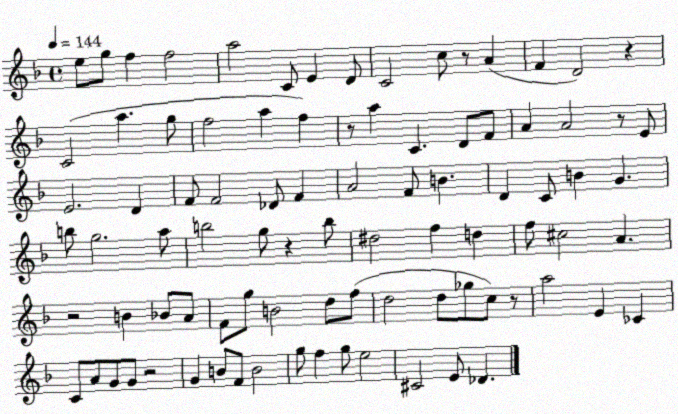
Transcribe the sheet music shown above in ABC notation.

X:1
T:
M:C
L:1/8
Q:1/4=144
K:F
e g f2 f4 | a4 C E2 D | C4 c z (A2 | F2 D4) z2 |
(C4 a3 g | f4 a2 f2) | z a2 C3 D F | A2 A4 z E |
E6 D2 | F F4 _D F2 | A4 F =B3 | D2 C =B2 G3 |
=b g6 a | =b4 g z2 =b | ^d4 f2 =d2 | f ^c4 A3 |
z4 =B2 _B A | F g =B4 d (f | d4 d _g c) z | a4 E2 _C2 |
C A G G z4 | G2 =B F =B4 | g f2 g e4 | ^C4 E _D3 |]